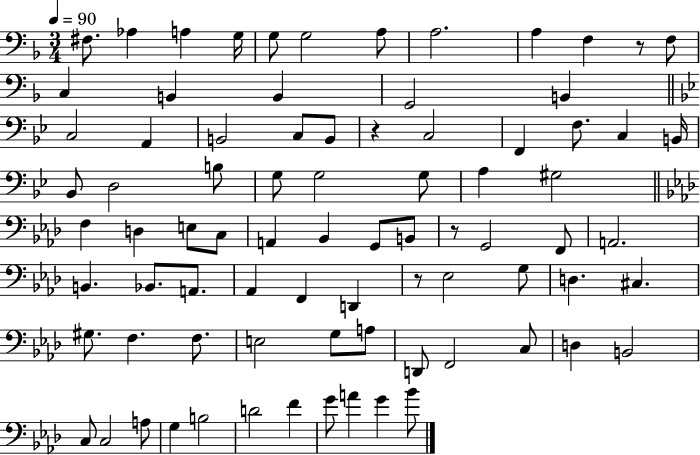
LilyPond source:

{
  \clef bass
  \numericTimeSignature
  \time 3/4
  \key f \major
  \tempo 4 = 90
  fis8. aes4 a4 g16 | g8 g2 a8 | a2. | a4 f4 r8 f8 | \break c4 b,4 b,4 | g,2 b,4 | \bar "||" \break \key bes \major c2 a,4 | b,2 c8 b,8 | r4 c2 | f,4 f8. c4 b,16 | \break bes,8 d2 b8 | g8 g2 g8 | a4 gis2 | \bar "||" \break \key aes \major f4 d4 e8 c8 | a,4 bes,4 g,8 b,8 | r8 g,2 f,8 | a,2. | \break b,4. bes,8. a,8. | aes,4 f,4 d,4 | r8 ees2 g8 | d4. cis4. | \break gis8. f4. f8. | e2 g8 a8 | d,8 f,2 c8 | d4 b,2 | \break c8 c2 a8 | g4 b2 | d'2 f'4 | g'8 a'4 g'4 bes'8 | \break \bar "|."
}